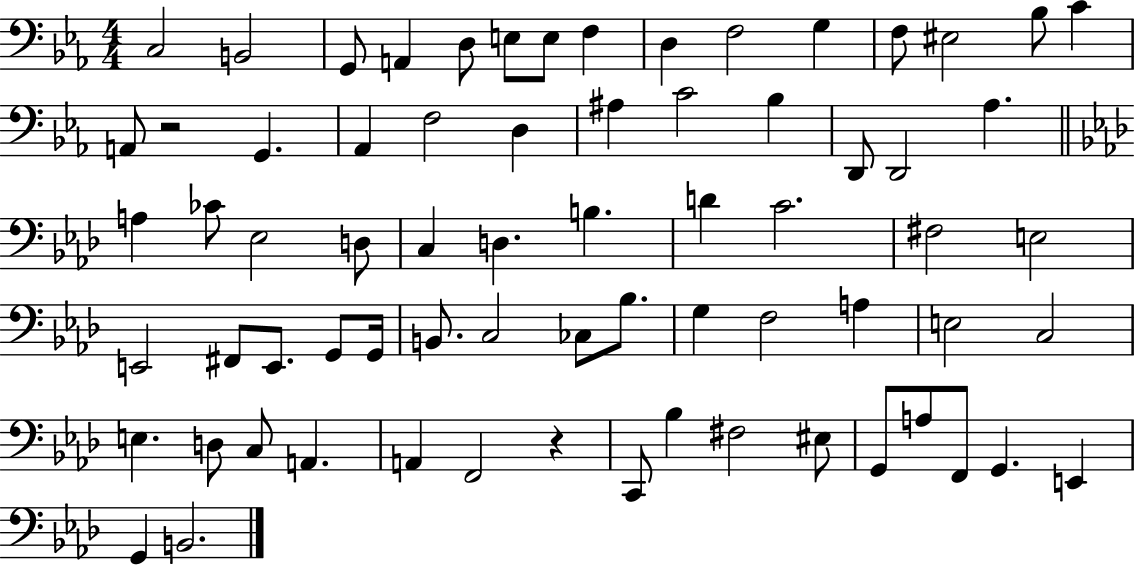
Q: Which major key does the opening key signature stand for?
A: Eb major